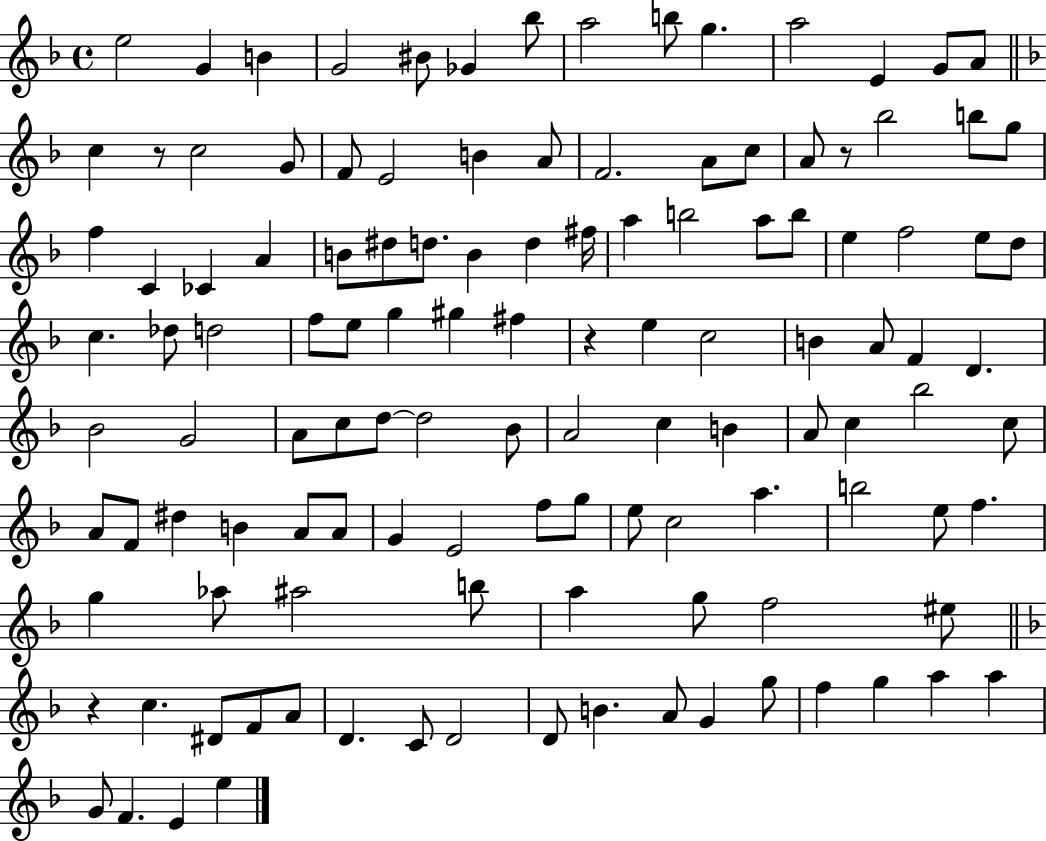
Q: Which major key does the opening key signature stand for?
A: F major